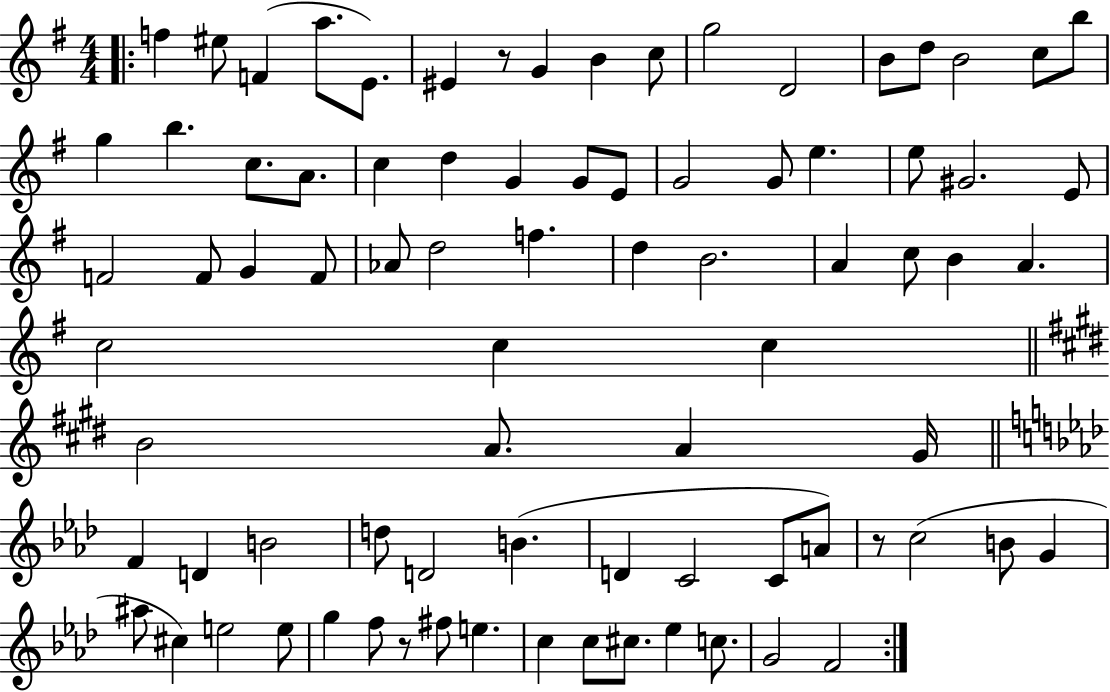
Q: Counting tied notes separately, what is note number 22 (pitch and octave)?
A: D5